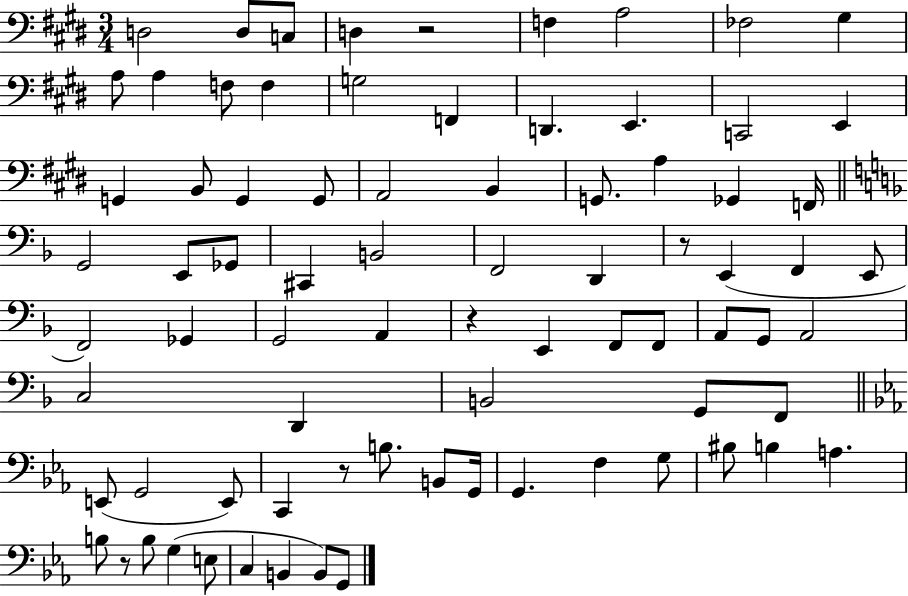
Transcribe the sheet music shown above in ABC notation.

X:1
T:
M:3/4
L:1/8
K:E clef=bass
=D,4 =D, =C, | =D,2 z4 | =F,2 A,4 | _F,4 G,2 |
A, A,2 =F, =F,2 | =G,4 =F,,2 | =D,,3 E,,3 | =C,,4 E,,2 |
=G,,2 B,, =G,,2 =G,, | A,,4 B,,2 | =G,,3/2 A,2 _G,,2 =F,,/2 ||
K:Dm clef=bass
G,,4 E,, _G,, | ^C,,2 =B,,4 | F,,4 D,,2 | z (E,,2 F,,2 E,, |
F,,4) _G,,2 | G,,4 A,,2 | z2 E,,2 F,, F,, | A,, G,, A,,4 |
C,4 D,,2 | =B,,4 G,, F,, ||
K:Eb clef=bass
(=E,, G,,4 =E,,) | C,,2 z =B,3/2 =B,, G,,/2 | G,,3 F,2 G, | ^B, =B,2 =A,3 |
=B, z =B, (G,2 =E, | C,2 =B,,2 =B,,) G,, |]